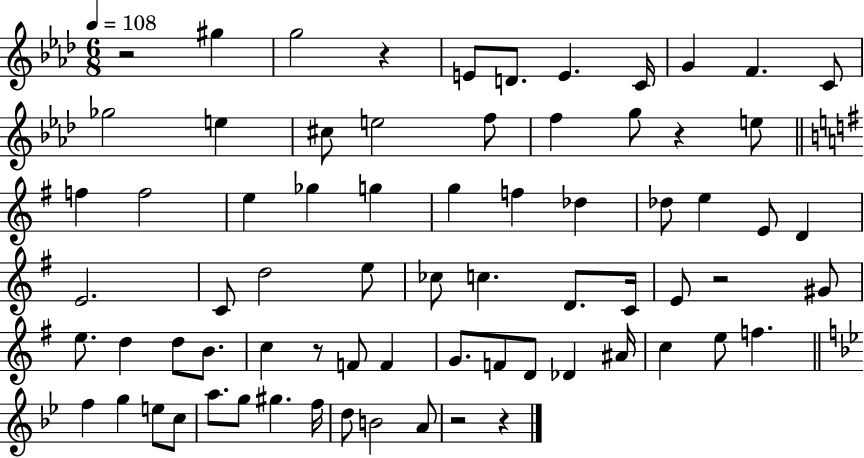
R/h G#5/q G5/h R/q E4/e D4/e. E4/q. C4/s G4/q F4/q. C4/e Gb5/h E5/q C#5/e E5/h F5/e F5/q G5/e R/q E5/e F5/q F5/h E5/q Gb5/q G5/q G5/q F5/q Db5/q Db5/e E5/q E4/e D4/q E4/h. C4/e D5/h E5/e Cb5/e C5/q. D4/e. C4/s E4/e R/h G#4/e E5/e. D5/q D5/e B4/e. C5/q R/e F4/e F4/q G4/e. F4/e D4/e Db4/q A#4/s C5/q E5/e F5/q. F5/q G5/q E5/e C5/e A5/e. G5/e G#5/q. F5/s D5/e B4/h A4/e R/h R/q